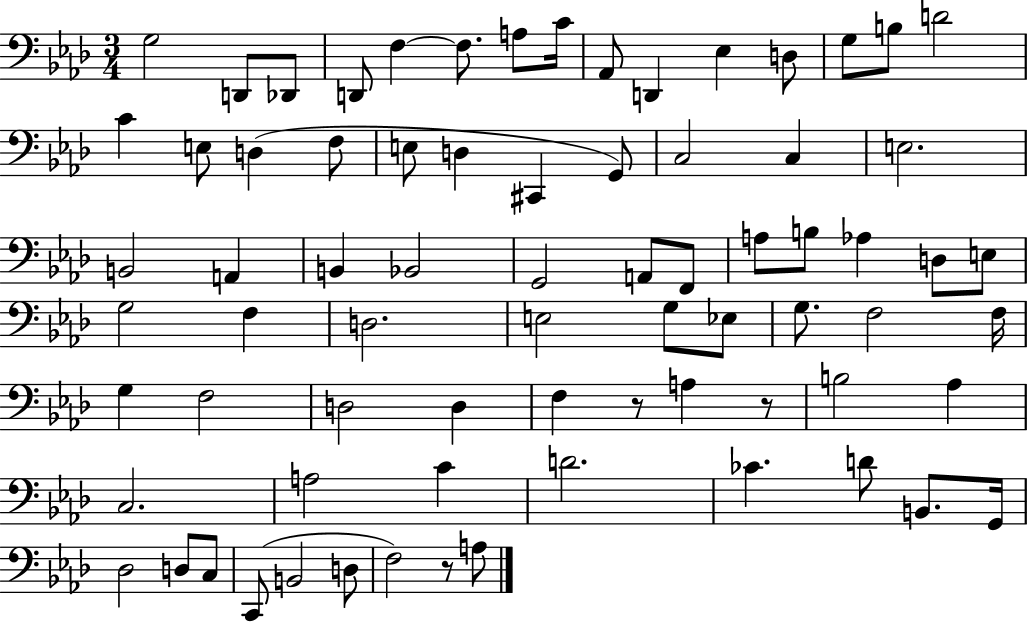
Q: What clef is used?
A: bass